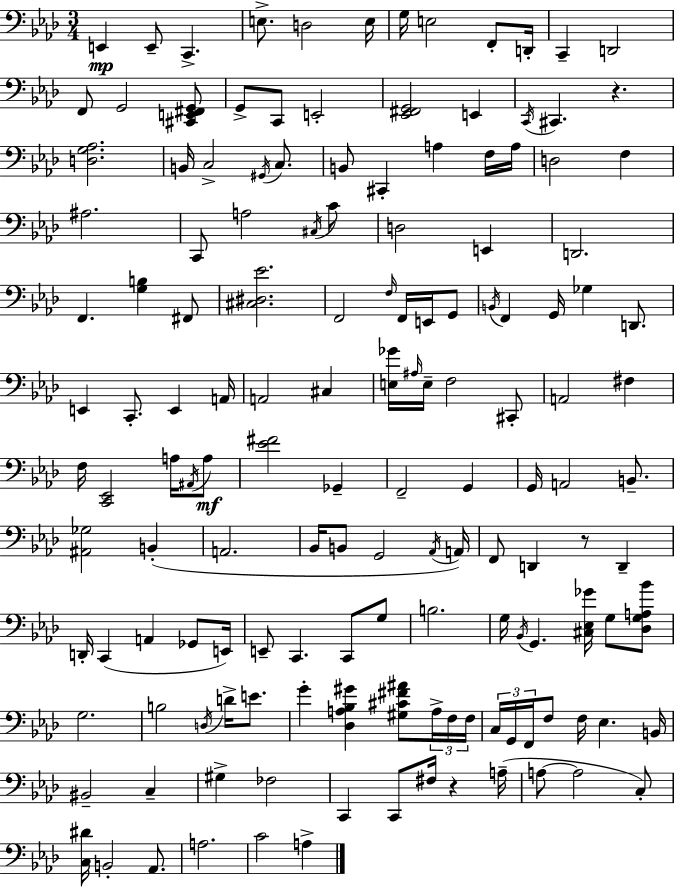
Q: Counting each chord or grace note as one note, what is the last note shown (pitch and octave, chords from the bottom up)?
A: A3